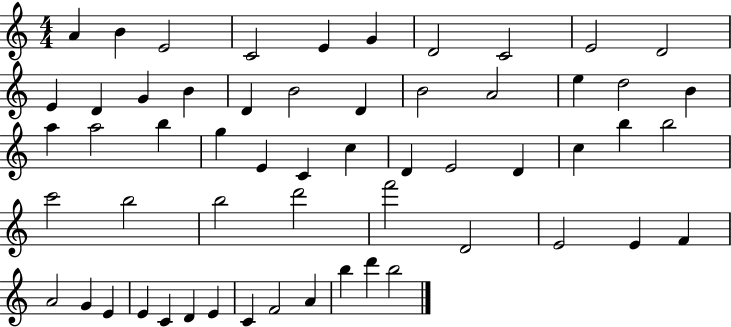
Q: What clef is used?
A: treble